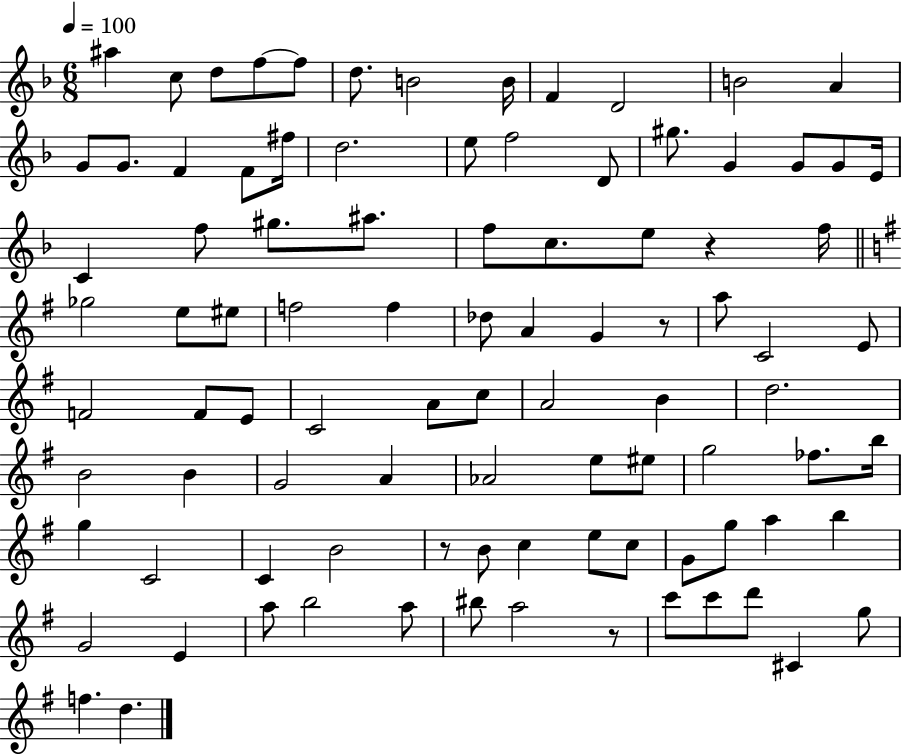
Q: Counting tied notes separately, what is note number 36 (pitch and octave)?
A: E5